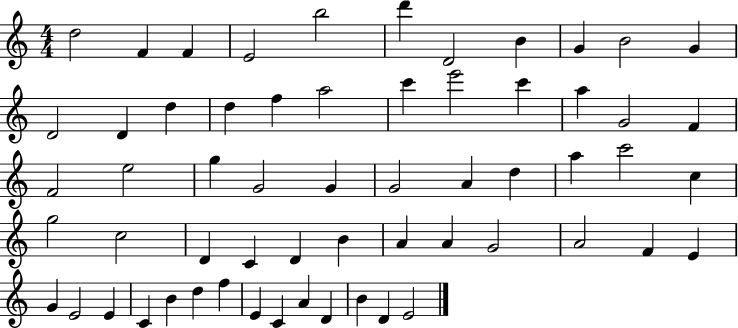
X:1
T:
M:4/4
L:1/8
K:C
d4 F2 F2 | E4 b4 | d'2 D4 B2 | G2 B4 G2 |
D4 D2 d2 | d2 f2 a4 | c'2 e'4 c'2 | a2 G4 F2 |
F4 e4 | g2 G4 G2 | G4 A2 d2 | a2 c'4 c2 |
g4 c4 | D2 C2 D2 B2 | A2 A2 G4 | A4 F2 E2 |
G2 E4 E2 | C2 B2 d2 f2 | E2 C2 A2 D2 | B2 D2 E4 |]